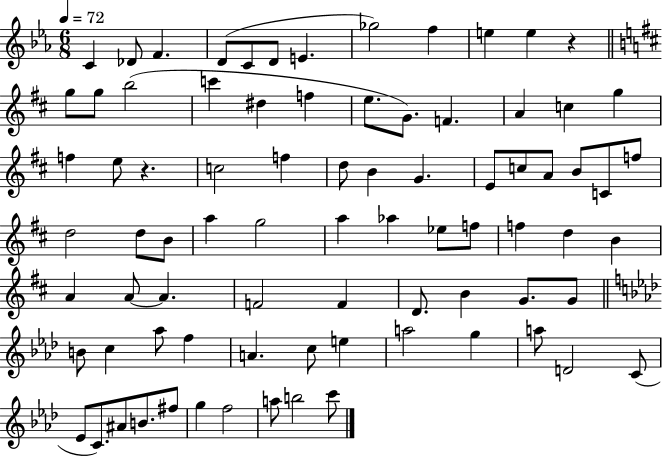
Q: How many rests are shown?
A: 2